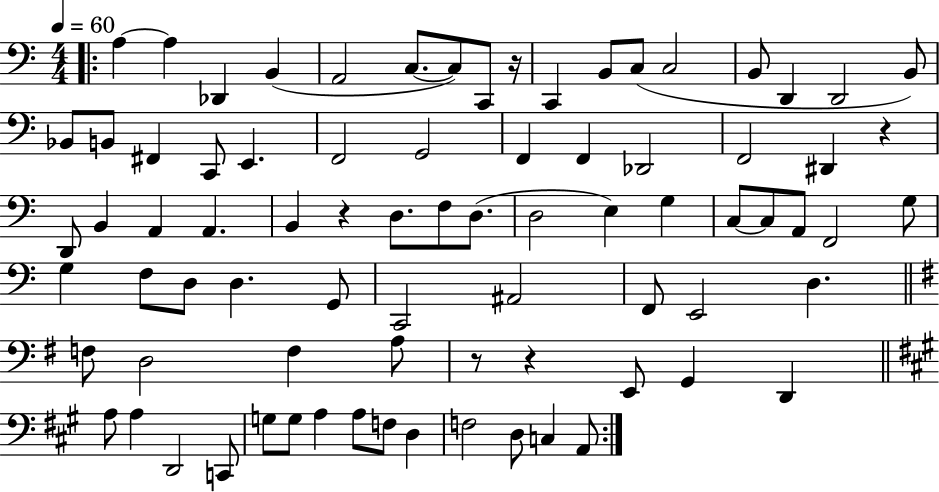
{
  \clef bass
  \numericTimeSignature
  \time 4/4
  \key c \major
  \tempo 4 = 60
  \repeat volta 2 { \bar ".|:" a4~ a4 des,4 b,4( | a,2 c8.~ c8) c,8 r16 | c,4 b,8 c8( c2 | b,8 d,4 d,2 b,8) | \break bes,8 b,8 fis,4 c,8 e,4. | f,2 g,2 | f,4 f,4 des,2 | f,2 dis,4 r4 | \break d,8 b,4 a,4 a,4. | b,4 r4 d8. f8 d8.( | d2 e4) g4 | c8~ c8 a,8 f,2 g8 | \break g4 f8 d8 d4. g,8 | c,2 ais,2 | f,8 e,2 d4. | \bar "||" \break \key e \minor f8 d2 f4 a8 | r8 r4 e,8 g,4 d,4 | \bar "||" \break \key a \major a8 a4 d,2 c,8 | g8 g8 a4 a8 f8 d4 | f2 d8 c4 a,8 | }
}